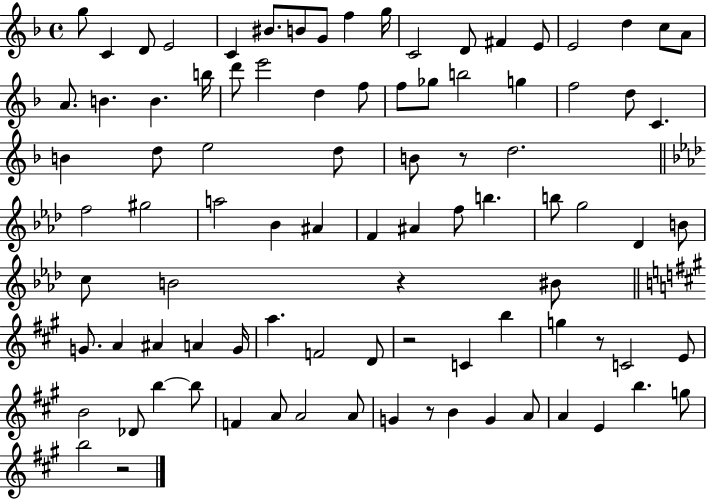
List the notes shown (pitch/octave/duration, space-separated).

G5/e C4/q D4/e E4/h C4/q B#4/e. B4/e G4/e F5/q G5/s C4/h D4/e F#4/q E4/e E4/h D5/q C5/e A4/e A4/e. B4/q. B4/q. B5/s D6/e E6/h D5/q F5/e F5/e Gb5/e B5/h G5/q F5/h D5/e C4/q. B4/q D5/e E5/h D5/e B4/e R/e D5/h. F5/h G#5/h A5/h Bb4/q A#4/q F4/q A#4/q F5/e B5/q. B5/e G5/h Db4/q B4/e C5/e B4/h R/q B#4/e G4/e. A4/q A#4/q A4/q G4/s A5/q. F4/h D4/e R/h C4/q B5/q G5/q R/e C4/h E4/e B4/h Db4/e B5/q B5/e F4/q A4/e A4/h A4/e G4/q R/e B4/q G4/q A4/e A4/q E4/q B5/q. G5/e B5/h R/h